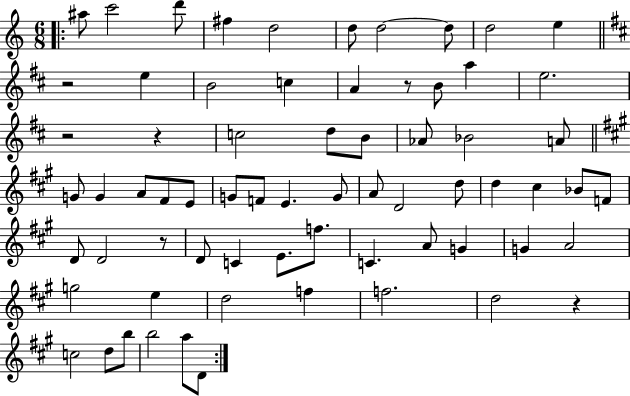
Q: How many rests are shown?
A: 6